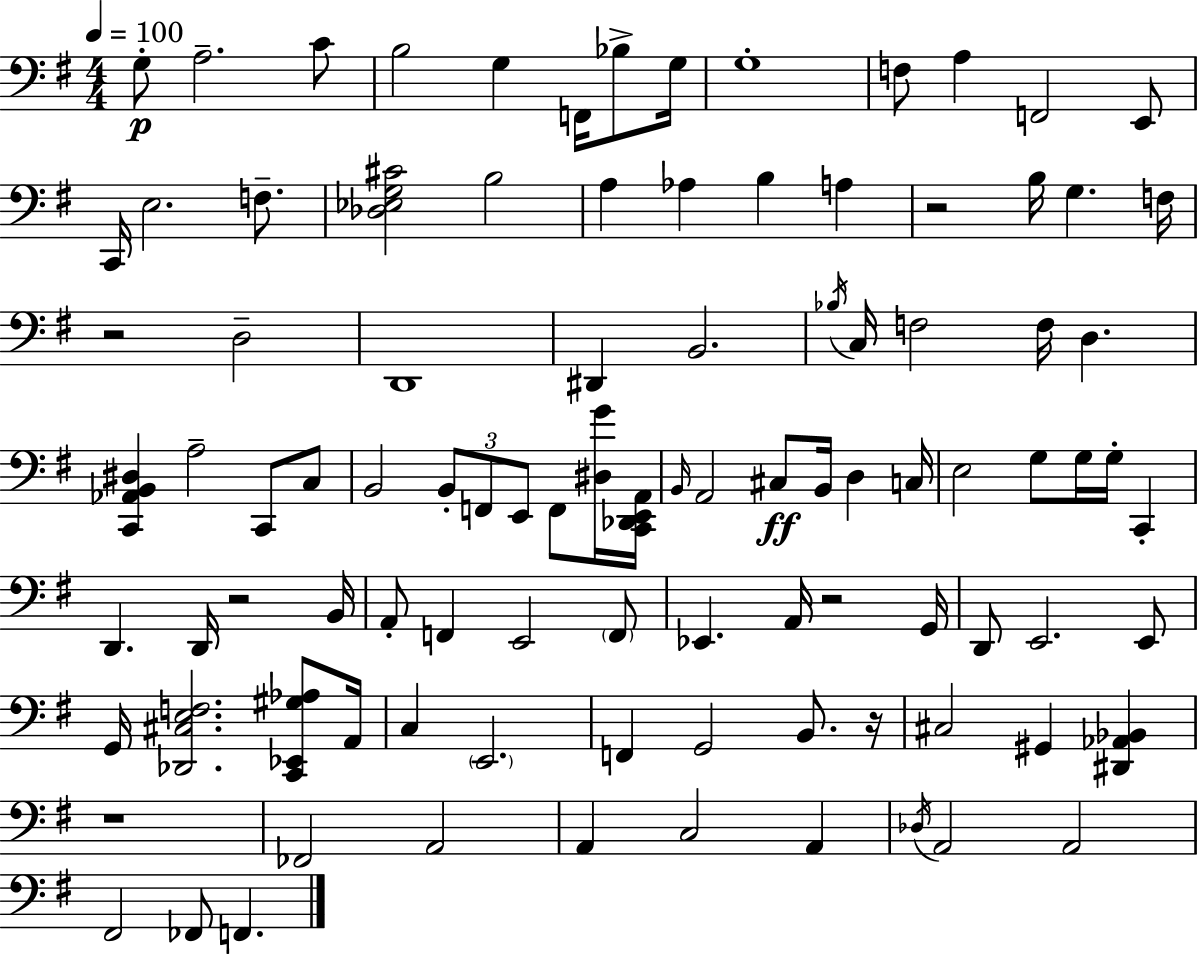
G3/e A3/h. C4/e B3/h G3/q F2/s Bb3/e G3/s G3/w F3/e A3/q F2/h E2/e C2/s E3/h. F3/e. [Db3,Eb3,G3,C#4]/h B3/h A3/q Ab3/q B3/q A3/q R/h B3/s G3/q. F3/s R/h D3/h D2/w D#2/q B2/h. {Bb3/s} C3/s F3/h F3/s D3/q. [C2,Ab2,B2,D#3]/q A3/h C2/e C3/e B2/h 3(B2/e F2/e E2/e) F2/e [D#3,G4]/s [C2,Db2,E2,A2]/s {B2/s} A2/h C#3/e B2/s D3/q C3/s E3/h G3/e G3/s G3/s C2/q D2/q. D2/s R/h B2/s A2/e F2/q E2/h F2/e Eb2/q. A2/s R/h G2/s D2/e E2/h. E2/e G2/s [Db2,C#3,E3,F3]/h. [C2,Eb2,G#3,Ab3]/e A2/s C3/q E2/h. F2/q G2/h B2/e. R/s C#3/h G#2/q [D#2,Ab2,Bb2]/q R/w Fb2/h A2/h A2/q C3/h A2/q {Db3/s} A2/h A2/h F#2/h Fb2/e F2/q.